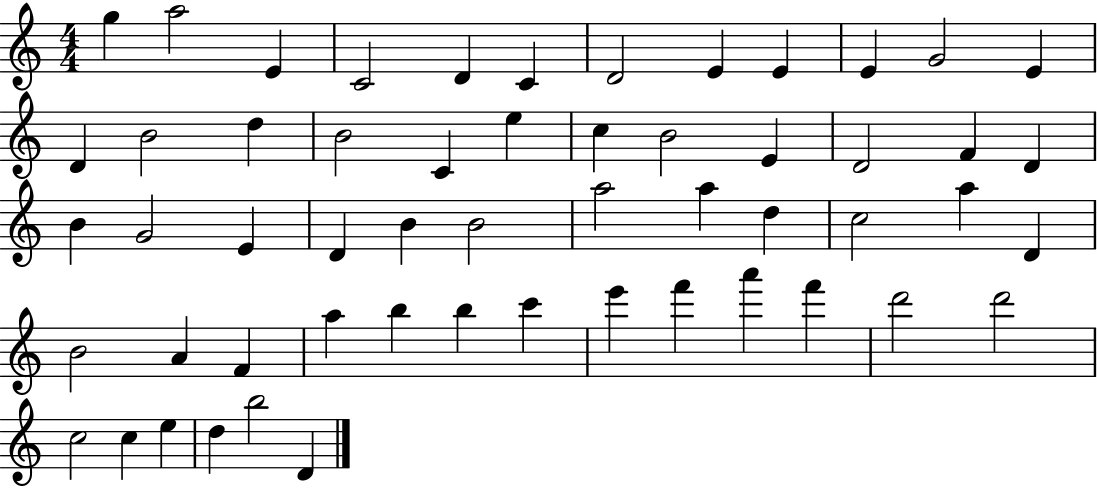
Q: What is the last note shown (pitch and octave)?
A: D4